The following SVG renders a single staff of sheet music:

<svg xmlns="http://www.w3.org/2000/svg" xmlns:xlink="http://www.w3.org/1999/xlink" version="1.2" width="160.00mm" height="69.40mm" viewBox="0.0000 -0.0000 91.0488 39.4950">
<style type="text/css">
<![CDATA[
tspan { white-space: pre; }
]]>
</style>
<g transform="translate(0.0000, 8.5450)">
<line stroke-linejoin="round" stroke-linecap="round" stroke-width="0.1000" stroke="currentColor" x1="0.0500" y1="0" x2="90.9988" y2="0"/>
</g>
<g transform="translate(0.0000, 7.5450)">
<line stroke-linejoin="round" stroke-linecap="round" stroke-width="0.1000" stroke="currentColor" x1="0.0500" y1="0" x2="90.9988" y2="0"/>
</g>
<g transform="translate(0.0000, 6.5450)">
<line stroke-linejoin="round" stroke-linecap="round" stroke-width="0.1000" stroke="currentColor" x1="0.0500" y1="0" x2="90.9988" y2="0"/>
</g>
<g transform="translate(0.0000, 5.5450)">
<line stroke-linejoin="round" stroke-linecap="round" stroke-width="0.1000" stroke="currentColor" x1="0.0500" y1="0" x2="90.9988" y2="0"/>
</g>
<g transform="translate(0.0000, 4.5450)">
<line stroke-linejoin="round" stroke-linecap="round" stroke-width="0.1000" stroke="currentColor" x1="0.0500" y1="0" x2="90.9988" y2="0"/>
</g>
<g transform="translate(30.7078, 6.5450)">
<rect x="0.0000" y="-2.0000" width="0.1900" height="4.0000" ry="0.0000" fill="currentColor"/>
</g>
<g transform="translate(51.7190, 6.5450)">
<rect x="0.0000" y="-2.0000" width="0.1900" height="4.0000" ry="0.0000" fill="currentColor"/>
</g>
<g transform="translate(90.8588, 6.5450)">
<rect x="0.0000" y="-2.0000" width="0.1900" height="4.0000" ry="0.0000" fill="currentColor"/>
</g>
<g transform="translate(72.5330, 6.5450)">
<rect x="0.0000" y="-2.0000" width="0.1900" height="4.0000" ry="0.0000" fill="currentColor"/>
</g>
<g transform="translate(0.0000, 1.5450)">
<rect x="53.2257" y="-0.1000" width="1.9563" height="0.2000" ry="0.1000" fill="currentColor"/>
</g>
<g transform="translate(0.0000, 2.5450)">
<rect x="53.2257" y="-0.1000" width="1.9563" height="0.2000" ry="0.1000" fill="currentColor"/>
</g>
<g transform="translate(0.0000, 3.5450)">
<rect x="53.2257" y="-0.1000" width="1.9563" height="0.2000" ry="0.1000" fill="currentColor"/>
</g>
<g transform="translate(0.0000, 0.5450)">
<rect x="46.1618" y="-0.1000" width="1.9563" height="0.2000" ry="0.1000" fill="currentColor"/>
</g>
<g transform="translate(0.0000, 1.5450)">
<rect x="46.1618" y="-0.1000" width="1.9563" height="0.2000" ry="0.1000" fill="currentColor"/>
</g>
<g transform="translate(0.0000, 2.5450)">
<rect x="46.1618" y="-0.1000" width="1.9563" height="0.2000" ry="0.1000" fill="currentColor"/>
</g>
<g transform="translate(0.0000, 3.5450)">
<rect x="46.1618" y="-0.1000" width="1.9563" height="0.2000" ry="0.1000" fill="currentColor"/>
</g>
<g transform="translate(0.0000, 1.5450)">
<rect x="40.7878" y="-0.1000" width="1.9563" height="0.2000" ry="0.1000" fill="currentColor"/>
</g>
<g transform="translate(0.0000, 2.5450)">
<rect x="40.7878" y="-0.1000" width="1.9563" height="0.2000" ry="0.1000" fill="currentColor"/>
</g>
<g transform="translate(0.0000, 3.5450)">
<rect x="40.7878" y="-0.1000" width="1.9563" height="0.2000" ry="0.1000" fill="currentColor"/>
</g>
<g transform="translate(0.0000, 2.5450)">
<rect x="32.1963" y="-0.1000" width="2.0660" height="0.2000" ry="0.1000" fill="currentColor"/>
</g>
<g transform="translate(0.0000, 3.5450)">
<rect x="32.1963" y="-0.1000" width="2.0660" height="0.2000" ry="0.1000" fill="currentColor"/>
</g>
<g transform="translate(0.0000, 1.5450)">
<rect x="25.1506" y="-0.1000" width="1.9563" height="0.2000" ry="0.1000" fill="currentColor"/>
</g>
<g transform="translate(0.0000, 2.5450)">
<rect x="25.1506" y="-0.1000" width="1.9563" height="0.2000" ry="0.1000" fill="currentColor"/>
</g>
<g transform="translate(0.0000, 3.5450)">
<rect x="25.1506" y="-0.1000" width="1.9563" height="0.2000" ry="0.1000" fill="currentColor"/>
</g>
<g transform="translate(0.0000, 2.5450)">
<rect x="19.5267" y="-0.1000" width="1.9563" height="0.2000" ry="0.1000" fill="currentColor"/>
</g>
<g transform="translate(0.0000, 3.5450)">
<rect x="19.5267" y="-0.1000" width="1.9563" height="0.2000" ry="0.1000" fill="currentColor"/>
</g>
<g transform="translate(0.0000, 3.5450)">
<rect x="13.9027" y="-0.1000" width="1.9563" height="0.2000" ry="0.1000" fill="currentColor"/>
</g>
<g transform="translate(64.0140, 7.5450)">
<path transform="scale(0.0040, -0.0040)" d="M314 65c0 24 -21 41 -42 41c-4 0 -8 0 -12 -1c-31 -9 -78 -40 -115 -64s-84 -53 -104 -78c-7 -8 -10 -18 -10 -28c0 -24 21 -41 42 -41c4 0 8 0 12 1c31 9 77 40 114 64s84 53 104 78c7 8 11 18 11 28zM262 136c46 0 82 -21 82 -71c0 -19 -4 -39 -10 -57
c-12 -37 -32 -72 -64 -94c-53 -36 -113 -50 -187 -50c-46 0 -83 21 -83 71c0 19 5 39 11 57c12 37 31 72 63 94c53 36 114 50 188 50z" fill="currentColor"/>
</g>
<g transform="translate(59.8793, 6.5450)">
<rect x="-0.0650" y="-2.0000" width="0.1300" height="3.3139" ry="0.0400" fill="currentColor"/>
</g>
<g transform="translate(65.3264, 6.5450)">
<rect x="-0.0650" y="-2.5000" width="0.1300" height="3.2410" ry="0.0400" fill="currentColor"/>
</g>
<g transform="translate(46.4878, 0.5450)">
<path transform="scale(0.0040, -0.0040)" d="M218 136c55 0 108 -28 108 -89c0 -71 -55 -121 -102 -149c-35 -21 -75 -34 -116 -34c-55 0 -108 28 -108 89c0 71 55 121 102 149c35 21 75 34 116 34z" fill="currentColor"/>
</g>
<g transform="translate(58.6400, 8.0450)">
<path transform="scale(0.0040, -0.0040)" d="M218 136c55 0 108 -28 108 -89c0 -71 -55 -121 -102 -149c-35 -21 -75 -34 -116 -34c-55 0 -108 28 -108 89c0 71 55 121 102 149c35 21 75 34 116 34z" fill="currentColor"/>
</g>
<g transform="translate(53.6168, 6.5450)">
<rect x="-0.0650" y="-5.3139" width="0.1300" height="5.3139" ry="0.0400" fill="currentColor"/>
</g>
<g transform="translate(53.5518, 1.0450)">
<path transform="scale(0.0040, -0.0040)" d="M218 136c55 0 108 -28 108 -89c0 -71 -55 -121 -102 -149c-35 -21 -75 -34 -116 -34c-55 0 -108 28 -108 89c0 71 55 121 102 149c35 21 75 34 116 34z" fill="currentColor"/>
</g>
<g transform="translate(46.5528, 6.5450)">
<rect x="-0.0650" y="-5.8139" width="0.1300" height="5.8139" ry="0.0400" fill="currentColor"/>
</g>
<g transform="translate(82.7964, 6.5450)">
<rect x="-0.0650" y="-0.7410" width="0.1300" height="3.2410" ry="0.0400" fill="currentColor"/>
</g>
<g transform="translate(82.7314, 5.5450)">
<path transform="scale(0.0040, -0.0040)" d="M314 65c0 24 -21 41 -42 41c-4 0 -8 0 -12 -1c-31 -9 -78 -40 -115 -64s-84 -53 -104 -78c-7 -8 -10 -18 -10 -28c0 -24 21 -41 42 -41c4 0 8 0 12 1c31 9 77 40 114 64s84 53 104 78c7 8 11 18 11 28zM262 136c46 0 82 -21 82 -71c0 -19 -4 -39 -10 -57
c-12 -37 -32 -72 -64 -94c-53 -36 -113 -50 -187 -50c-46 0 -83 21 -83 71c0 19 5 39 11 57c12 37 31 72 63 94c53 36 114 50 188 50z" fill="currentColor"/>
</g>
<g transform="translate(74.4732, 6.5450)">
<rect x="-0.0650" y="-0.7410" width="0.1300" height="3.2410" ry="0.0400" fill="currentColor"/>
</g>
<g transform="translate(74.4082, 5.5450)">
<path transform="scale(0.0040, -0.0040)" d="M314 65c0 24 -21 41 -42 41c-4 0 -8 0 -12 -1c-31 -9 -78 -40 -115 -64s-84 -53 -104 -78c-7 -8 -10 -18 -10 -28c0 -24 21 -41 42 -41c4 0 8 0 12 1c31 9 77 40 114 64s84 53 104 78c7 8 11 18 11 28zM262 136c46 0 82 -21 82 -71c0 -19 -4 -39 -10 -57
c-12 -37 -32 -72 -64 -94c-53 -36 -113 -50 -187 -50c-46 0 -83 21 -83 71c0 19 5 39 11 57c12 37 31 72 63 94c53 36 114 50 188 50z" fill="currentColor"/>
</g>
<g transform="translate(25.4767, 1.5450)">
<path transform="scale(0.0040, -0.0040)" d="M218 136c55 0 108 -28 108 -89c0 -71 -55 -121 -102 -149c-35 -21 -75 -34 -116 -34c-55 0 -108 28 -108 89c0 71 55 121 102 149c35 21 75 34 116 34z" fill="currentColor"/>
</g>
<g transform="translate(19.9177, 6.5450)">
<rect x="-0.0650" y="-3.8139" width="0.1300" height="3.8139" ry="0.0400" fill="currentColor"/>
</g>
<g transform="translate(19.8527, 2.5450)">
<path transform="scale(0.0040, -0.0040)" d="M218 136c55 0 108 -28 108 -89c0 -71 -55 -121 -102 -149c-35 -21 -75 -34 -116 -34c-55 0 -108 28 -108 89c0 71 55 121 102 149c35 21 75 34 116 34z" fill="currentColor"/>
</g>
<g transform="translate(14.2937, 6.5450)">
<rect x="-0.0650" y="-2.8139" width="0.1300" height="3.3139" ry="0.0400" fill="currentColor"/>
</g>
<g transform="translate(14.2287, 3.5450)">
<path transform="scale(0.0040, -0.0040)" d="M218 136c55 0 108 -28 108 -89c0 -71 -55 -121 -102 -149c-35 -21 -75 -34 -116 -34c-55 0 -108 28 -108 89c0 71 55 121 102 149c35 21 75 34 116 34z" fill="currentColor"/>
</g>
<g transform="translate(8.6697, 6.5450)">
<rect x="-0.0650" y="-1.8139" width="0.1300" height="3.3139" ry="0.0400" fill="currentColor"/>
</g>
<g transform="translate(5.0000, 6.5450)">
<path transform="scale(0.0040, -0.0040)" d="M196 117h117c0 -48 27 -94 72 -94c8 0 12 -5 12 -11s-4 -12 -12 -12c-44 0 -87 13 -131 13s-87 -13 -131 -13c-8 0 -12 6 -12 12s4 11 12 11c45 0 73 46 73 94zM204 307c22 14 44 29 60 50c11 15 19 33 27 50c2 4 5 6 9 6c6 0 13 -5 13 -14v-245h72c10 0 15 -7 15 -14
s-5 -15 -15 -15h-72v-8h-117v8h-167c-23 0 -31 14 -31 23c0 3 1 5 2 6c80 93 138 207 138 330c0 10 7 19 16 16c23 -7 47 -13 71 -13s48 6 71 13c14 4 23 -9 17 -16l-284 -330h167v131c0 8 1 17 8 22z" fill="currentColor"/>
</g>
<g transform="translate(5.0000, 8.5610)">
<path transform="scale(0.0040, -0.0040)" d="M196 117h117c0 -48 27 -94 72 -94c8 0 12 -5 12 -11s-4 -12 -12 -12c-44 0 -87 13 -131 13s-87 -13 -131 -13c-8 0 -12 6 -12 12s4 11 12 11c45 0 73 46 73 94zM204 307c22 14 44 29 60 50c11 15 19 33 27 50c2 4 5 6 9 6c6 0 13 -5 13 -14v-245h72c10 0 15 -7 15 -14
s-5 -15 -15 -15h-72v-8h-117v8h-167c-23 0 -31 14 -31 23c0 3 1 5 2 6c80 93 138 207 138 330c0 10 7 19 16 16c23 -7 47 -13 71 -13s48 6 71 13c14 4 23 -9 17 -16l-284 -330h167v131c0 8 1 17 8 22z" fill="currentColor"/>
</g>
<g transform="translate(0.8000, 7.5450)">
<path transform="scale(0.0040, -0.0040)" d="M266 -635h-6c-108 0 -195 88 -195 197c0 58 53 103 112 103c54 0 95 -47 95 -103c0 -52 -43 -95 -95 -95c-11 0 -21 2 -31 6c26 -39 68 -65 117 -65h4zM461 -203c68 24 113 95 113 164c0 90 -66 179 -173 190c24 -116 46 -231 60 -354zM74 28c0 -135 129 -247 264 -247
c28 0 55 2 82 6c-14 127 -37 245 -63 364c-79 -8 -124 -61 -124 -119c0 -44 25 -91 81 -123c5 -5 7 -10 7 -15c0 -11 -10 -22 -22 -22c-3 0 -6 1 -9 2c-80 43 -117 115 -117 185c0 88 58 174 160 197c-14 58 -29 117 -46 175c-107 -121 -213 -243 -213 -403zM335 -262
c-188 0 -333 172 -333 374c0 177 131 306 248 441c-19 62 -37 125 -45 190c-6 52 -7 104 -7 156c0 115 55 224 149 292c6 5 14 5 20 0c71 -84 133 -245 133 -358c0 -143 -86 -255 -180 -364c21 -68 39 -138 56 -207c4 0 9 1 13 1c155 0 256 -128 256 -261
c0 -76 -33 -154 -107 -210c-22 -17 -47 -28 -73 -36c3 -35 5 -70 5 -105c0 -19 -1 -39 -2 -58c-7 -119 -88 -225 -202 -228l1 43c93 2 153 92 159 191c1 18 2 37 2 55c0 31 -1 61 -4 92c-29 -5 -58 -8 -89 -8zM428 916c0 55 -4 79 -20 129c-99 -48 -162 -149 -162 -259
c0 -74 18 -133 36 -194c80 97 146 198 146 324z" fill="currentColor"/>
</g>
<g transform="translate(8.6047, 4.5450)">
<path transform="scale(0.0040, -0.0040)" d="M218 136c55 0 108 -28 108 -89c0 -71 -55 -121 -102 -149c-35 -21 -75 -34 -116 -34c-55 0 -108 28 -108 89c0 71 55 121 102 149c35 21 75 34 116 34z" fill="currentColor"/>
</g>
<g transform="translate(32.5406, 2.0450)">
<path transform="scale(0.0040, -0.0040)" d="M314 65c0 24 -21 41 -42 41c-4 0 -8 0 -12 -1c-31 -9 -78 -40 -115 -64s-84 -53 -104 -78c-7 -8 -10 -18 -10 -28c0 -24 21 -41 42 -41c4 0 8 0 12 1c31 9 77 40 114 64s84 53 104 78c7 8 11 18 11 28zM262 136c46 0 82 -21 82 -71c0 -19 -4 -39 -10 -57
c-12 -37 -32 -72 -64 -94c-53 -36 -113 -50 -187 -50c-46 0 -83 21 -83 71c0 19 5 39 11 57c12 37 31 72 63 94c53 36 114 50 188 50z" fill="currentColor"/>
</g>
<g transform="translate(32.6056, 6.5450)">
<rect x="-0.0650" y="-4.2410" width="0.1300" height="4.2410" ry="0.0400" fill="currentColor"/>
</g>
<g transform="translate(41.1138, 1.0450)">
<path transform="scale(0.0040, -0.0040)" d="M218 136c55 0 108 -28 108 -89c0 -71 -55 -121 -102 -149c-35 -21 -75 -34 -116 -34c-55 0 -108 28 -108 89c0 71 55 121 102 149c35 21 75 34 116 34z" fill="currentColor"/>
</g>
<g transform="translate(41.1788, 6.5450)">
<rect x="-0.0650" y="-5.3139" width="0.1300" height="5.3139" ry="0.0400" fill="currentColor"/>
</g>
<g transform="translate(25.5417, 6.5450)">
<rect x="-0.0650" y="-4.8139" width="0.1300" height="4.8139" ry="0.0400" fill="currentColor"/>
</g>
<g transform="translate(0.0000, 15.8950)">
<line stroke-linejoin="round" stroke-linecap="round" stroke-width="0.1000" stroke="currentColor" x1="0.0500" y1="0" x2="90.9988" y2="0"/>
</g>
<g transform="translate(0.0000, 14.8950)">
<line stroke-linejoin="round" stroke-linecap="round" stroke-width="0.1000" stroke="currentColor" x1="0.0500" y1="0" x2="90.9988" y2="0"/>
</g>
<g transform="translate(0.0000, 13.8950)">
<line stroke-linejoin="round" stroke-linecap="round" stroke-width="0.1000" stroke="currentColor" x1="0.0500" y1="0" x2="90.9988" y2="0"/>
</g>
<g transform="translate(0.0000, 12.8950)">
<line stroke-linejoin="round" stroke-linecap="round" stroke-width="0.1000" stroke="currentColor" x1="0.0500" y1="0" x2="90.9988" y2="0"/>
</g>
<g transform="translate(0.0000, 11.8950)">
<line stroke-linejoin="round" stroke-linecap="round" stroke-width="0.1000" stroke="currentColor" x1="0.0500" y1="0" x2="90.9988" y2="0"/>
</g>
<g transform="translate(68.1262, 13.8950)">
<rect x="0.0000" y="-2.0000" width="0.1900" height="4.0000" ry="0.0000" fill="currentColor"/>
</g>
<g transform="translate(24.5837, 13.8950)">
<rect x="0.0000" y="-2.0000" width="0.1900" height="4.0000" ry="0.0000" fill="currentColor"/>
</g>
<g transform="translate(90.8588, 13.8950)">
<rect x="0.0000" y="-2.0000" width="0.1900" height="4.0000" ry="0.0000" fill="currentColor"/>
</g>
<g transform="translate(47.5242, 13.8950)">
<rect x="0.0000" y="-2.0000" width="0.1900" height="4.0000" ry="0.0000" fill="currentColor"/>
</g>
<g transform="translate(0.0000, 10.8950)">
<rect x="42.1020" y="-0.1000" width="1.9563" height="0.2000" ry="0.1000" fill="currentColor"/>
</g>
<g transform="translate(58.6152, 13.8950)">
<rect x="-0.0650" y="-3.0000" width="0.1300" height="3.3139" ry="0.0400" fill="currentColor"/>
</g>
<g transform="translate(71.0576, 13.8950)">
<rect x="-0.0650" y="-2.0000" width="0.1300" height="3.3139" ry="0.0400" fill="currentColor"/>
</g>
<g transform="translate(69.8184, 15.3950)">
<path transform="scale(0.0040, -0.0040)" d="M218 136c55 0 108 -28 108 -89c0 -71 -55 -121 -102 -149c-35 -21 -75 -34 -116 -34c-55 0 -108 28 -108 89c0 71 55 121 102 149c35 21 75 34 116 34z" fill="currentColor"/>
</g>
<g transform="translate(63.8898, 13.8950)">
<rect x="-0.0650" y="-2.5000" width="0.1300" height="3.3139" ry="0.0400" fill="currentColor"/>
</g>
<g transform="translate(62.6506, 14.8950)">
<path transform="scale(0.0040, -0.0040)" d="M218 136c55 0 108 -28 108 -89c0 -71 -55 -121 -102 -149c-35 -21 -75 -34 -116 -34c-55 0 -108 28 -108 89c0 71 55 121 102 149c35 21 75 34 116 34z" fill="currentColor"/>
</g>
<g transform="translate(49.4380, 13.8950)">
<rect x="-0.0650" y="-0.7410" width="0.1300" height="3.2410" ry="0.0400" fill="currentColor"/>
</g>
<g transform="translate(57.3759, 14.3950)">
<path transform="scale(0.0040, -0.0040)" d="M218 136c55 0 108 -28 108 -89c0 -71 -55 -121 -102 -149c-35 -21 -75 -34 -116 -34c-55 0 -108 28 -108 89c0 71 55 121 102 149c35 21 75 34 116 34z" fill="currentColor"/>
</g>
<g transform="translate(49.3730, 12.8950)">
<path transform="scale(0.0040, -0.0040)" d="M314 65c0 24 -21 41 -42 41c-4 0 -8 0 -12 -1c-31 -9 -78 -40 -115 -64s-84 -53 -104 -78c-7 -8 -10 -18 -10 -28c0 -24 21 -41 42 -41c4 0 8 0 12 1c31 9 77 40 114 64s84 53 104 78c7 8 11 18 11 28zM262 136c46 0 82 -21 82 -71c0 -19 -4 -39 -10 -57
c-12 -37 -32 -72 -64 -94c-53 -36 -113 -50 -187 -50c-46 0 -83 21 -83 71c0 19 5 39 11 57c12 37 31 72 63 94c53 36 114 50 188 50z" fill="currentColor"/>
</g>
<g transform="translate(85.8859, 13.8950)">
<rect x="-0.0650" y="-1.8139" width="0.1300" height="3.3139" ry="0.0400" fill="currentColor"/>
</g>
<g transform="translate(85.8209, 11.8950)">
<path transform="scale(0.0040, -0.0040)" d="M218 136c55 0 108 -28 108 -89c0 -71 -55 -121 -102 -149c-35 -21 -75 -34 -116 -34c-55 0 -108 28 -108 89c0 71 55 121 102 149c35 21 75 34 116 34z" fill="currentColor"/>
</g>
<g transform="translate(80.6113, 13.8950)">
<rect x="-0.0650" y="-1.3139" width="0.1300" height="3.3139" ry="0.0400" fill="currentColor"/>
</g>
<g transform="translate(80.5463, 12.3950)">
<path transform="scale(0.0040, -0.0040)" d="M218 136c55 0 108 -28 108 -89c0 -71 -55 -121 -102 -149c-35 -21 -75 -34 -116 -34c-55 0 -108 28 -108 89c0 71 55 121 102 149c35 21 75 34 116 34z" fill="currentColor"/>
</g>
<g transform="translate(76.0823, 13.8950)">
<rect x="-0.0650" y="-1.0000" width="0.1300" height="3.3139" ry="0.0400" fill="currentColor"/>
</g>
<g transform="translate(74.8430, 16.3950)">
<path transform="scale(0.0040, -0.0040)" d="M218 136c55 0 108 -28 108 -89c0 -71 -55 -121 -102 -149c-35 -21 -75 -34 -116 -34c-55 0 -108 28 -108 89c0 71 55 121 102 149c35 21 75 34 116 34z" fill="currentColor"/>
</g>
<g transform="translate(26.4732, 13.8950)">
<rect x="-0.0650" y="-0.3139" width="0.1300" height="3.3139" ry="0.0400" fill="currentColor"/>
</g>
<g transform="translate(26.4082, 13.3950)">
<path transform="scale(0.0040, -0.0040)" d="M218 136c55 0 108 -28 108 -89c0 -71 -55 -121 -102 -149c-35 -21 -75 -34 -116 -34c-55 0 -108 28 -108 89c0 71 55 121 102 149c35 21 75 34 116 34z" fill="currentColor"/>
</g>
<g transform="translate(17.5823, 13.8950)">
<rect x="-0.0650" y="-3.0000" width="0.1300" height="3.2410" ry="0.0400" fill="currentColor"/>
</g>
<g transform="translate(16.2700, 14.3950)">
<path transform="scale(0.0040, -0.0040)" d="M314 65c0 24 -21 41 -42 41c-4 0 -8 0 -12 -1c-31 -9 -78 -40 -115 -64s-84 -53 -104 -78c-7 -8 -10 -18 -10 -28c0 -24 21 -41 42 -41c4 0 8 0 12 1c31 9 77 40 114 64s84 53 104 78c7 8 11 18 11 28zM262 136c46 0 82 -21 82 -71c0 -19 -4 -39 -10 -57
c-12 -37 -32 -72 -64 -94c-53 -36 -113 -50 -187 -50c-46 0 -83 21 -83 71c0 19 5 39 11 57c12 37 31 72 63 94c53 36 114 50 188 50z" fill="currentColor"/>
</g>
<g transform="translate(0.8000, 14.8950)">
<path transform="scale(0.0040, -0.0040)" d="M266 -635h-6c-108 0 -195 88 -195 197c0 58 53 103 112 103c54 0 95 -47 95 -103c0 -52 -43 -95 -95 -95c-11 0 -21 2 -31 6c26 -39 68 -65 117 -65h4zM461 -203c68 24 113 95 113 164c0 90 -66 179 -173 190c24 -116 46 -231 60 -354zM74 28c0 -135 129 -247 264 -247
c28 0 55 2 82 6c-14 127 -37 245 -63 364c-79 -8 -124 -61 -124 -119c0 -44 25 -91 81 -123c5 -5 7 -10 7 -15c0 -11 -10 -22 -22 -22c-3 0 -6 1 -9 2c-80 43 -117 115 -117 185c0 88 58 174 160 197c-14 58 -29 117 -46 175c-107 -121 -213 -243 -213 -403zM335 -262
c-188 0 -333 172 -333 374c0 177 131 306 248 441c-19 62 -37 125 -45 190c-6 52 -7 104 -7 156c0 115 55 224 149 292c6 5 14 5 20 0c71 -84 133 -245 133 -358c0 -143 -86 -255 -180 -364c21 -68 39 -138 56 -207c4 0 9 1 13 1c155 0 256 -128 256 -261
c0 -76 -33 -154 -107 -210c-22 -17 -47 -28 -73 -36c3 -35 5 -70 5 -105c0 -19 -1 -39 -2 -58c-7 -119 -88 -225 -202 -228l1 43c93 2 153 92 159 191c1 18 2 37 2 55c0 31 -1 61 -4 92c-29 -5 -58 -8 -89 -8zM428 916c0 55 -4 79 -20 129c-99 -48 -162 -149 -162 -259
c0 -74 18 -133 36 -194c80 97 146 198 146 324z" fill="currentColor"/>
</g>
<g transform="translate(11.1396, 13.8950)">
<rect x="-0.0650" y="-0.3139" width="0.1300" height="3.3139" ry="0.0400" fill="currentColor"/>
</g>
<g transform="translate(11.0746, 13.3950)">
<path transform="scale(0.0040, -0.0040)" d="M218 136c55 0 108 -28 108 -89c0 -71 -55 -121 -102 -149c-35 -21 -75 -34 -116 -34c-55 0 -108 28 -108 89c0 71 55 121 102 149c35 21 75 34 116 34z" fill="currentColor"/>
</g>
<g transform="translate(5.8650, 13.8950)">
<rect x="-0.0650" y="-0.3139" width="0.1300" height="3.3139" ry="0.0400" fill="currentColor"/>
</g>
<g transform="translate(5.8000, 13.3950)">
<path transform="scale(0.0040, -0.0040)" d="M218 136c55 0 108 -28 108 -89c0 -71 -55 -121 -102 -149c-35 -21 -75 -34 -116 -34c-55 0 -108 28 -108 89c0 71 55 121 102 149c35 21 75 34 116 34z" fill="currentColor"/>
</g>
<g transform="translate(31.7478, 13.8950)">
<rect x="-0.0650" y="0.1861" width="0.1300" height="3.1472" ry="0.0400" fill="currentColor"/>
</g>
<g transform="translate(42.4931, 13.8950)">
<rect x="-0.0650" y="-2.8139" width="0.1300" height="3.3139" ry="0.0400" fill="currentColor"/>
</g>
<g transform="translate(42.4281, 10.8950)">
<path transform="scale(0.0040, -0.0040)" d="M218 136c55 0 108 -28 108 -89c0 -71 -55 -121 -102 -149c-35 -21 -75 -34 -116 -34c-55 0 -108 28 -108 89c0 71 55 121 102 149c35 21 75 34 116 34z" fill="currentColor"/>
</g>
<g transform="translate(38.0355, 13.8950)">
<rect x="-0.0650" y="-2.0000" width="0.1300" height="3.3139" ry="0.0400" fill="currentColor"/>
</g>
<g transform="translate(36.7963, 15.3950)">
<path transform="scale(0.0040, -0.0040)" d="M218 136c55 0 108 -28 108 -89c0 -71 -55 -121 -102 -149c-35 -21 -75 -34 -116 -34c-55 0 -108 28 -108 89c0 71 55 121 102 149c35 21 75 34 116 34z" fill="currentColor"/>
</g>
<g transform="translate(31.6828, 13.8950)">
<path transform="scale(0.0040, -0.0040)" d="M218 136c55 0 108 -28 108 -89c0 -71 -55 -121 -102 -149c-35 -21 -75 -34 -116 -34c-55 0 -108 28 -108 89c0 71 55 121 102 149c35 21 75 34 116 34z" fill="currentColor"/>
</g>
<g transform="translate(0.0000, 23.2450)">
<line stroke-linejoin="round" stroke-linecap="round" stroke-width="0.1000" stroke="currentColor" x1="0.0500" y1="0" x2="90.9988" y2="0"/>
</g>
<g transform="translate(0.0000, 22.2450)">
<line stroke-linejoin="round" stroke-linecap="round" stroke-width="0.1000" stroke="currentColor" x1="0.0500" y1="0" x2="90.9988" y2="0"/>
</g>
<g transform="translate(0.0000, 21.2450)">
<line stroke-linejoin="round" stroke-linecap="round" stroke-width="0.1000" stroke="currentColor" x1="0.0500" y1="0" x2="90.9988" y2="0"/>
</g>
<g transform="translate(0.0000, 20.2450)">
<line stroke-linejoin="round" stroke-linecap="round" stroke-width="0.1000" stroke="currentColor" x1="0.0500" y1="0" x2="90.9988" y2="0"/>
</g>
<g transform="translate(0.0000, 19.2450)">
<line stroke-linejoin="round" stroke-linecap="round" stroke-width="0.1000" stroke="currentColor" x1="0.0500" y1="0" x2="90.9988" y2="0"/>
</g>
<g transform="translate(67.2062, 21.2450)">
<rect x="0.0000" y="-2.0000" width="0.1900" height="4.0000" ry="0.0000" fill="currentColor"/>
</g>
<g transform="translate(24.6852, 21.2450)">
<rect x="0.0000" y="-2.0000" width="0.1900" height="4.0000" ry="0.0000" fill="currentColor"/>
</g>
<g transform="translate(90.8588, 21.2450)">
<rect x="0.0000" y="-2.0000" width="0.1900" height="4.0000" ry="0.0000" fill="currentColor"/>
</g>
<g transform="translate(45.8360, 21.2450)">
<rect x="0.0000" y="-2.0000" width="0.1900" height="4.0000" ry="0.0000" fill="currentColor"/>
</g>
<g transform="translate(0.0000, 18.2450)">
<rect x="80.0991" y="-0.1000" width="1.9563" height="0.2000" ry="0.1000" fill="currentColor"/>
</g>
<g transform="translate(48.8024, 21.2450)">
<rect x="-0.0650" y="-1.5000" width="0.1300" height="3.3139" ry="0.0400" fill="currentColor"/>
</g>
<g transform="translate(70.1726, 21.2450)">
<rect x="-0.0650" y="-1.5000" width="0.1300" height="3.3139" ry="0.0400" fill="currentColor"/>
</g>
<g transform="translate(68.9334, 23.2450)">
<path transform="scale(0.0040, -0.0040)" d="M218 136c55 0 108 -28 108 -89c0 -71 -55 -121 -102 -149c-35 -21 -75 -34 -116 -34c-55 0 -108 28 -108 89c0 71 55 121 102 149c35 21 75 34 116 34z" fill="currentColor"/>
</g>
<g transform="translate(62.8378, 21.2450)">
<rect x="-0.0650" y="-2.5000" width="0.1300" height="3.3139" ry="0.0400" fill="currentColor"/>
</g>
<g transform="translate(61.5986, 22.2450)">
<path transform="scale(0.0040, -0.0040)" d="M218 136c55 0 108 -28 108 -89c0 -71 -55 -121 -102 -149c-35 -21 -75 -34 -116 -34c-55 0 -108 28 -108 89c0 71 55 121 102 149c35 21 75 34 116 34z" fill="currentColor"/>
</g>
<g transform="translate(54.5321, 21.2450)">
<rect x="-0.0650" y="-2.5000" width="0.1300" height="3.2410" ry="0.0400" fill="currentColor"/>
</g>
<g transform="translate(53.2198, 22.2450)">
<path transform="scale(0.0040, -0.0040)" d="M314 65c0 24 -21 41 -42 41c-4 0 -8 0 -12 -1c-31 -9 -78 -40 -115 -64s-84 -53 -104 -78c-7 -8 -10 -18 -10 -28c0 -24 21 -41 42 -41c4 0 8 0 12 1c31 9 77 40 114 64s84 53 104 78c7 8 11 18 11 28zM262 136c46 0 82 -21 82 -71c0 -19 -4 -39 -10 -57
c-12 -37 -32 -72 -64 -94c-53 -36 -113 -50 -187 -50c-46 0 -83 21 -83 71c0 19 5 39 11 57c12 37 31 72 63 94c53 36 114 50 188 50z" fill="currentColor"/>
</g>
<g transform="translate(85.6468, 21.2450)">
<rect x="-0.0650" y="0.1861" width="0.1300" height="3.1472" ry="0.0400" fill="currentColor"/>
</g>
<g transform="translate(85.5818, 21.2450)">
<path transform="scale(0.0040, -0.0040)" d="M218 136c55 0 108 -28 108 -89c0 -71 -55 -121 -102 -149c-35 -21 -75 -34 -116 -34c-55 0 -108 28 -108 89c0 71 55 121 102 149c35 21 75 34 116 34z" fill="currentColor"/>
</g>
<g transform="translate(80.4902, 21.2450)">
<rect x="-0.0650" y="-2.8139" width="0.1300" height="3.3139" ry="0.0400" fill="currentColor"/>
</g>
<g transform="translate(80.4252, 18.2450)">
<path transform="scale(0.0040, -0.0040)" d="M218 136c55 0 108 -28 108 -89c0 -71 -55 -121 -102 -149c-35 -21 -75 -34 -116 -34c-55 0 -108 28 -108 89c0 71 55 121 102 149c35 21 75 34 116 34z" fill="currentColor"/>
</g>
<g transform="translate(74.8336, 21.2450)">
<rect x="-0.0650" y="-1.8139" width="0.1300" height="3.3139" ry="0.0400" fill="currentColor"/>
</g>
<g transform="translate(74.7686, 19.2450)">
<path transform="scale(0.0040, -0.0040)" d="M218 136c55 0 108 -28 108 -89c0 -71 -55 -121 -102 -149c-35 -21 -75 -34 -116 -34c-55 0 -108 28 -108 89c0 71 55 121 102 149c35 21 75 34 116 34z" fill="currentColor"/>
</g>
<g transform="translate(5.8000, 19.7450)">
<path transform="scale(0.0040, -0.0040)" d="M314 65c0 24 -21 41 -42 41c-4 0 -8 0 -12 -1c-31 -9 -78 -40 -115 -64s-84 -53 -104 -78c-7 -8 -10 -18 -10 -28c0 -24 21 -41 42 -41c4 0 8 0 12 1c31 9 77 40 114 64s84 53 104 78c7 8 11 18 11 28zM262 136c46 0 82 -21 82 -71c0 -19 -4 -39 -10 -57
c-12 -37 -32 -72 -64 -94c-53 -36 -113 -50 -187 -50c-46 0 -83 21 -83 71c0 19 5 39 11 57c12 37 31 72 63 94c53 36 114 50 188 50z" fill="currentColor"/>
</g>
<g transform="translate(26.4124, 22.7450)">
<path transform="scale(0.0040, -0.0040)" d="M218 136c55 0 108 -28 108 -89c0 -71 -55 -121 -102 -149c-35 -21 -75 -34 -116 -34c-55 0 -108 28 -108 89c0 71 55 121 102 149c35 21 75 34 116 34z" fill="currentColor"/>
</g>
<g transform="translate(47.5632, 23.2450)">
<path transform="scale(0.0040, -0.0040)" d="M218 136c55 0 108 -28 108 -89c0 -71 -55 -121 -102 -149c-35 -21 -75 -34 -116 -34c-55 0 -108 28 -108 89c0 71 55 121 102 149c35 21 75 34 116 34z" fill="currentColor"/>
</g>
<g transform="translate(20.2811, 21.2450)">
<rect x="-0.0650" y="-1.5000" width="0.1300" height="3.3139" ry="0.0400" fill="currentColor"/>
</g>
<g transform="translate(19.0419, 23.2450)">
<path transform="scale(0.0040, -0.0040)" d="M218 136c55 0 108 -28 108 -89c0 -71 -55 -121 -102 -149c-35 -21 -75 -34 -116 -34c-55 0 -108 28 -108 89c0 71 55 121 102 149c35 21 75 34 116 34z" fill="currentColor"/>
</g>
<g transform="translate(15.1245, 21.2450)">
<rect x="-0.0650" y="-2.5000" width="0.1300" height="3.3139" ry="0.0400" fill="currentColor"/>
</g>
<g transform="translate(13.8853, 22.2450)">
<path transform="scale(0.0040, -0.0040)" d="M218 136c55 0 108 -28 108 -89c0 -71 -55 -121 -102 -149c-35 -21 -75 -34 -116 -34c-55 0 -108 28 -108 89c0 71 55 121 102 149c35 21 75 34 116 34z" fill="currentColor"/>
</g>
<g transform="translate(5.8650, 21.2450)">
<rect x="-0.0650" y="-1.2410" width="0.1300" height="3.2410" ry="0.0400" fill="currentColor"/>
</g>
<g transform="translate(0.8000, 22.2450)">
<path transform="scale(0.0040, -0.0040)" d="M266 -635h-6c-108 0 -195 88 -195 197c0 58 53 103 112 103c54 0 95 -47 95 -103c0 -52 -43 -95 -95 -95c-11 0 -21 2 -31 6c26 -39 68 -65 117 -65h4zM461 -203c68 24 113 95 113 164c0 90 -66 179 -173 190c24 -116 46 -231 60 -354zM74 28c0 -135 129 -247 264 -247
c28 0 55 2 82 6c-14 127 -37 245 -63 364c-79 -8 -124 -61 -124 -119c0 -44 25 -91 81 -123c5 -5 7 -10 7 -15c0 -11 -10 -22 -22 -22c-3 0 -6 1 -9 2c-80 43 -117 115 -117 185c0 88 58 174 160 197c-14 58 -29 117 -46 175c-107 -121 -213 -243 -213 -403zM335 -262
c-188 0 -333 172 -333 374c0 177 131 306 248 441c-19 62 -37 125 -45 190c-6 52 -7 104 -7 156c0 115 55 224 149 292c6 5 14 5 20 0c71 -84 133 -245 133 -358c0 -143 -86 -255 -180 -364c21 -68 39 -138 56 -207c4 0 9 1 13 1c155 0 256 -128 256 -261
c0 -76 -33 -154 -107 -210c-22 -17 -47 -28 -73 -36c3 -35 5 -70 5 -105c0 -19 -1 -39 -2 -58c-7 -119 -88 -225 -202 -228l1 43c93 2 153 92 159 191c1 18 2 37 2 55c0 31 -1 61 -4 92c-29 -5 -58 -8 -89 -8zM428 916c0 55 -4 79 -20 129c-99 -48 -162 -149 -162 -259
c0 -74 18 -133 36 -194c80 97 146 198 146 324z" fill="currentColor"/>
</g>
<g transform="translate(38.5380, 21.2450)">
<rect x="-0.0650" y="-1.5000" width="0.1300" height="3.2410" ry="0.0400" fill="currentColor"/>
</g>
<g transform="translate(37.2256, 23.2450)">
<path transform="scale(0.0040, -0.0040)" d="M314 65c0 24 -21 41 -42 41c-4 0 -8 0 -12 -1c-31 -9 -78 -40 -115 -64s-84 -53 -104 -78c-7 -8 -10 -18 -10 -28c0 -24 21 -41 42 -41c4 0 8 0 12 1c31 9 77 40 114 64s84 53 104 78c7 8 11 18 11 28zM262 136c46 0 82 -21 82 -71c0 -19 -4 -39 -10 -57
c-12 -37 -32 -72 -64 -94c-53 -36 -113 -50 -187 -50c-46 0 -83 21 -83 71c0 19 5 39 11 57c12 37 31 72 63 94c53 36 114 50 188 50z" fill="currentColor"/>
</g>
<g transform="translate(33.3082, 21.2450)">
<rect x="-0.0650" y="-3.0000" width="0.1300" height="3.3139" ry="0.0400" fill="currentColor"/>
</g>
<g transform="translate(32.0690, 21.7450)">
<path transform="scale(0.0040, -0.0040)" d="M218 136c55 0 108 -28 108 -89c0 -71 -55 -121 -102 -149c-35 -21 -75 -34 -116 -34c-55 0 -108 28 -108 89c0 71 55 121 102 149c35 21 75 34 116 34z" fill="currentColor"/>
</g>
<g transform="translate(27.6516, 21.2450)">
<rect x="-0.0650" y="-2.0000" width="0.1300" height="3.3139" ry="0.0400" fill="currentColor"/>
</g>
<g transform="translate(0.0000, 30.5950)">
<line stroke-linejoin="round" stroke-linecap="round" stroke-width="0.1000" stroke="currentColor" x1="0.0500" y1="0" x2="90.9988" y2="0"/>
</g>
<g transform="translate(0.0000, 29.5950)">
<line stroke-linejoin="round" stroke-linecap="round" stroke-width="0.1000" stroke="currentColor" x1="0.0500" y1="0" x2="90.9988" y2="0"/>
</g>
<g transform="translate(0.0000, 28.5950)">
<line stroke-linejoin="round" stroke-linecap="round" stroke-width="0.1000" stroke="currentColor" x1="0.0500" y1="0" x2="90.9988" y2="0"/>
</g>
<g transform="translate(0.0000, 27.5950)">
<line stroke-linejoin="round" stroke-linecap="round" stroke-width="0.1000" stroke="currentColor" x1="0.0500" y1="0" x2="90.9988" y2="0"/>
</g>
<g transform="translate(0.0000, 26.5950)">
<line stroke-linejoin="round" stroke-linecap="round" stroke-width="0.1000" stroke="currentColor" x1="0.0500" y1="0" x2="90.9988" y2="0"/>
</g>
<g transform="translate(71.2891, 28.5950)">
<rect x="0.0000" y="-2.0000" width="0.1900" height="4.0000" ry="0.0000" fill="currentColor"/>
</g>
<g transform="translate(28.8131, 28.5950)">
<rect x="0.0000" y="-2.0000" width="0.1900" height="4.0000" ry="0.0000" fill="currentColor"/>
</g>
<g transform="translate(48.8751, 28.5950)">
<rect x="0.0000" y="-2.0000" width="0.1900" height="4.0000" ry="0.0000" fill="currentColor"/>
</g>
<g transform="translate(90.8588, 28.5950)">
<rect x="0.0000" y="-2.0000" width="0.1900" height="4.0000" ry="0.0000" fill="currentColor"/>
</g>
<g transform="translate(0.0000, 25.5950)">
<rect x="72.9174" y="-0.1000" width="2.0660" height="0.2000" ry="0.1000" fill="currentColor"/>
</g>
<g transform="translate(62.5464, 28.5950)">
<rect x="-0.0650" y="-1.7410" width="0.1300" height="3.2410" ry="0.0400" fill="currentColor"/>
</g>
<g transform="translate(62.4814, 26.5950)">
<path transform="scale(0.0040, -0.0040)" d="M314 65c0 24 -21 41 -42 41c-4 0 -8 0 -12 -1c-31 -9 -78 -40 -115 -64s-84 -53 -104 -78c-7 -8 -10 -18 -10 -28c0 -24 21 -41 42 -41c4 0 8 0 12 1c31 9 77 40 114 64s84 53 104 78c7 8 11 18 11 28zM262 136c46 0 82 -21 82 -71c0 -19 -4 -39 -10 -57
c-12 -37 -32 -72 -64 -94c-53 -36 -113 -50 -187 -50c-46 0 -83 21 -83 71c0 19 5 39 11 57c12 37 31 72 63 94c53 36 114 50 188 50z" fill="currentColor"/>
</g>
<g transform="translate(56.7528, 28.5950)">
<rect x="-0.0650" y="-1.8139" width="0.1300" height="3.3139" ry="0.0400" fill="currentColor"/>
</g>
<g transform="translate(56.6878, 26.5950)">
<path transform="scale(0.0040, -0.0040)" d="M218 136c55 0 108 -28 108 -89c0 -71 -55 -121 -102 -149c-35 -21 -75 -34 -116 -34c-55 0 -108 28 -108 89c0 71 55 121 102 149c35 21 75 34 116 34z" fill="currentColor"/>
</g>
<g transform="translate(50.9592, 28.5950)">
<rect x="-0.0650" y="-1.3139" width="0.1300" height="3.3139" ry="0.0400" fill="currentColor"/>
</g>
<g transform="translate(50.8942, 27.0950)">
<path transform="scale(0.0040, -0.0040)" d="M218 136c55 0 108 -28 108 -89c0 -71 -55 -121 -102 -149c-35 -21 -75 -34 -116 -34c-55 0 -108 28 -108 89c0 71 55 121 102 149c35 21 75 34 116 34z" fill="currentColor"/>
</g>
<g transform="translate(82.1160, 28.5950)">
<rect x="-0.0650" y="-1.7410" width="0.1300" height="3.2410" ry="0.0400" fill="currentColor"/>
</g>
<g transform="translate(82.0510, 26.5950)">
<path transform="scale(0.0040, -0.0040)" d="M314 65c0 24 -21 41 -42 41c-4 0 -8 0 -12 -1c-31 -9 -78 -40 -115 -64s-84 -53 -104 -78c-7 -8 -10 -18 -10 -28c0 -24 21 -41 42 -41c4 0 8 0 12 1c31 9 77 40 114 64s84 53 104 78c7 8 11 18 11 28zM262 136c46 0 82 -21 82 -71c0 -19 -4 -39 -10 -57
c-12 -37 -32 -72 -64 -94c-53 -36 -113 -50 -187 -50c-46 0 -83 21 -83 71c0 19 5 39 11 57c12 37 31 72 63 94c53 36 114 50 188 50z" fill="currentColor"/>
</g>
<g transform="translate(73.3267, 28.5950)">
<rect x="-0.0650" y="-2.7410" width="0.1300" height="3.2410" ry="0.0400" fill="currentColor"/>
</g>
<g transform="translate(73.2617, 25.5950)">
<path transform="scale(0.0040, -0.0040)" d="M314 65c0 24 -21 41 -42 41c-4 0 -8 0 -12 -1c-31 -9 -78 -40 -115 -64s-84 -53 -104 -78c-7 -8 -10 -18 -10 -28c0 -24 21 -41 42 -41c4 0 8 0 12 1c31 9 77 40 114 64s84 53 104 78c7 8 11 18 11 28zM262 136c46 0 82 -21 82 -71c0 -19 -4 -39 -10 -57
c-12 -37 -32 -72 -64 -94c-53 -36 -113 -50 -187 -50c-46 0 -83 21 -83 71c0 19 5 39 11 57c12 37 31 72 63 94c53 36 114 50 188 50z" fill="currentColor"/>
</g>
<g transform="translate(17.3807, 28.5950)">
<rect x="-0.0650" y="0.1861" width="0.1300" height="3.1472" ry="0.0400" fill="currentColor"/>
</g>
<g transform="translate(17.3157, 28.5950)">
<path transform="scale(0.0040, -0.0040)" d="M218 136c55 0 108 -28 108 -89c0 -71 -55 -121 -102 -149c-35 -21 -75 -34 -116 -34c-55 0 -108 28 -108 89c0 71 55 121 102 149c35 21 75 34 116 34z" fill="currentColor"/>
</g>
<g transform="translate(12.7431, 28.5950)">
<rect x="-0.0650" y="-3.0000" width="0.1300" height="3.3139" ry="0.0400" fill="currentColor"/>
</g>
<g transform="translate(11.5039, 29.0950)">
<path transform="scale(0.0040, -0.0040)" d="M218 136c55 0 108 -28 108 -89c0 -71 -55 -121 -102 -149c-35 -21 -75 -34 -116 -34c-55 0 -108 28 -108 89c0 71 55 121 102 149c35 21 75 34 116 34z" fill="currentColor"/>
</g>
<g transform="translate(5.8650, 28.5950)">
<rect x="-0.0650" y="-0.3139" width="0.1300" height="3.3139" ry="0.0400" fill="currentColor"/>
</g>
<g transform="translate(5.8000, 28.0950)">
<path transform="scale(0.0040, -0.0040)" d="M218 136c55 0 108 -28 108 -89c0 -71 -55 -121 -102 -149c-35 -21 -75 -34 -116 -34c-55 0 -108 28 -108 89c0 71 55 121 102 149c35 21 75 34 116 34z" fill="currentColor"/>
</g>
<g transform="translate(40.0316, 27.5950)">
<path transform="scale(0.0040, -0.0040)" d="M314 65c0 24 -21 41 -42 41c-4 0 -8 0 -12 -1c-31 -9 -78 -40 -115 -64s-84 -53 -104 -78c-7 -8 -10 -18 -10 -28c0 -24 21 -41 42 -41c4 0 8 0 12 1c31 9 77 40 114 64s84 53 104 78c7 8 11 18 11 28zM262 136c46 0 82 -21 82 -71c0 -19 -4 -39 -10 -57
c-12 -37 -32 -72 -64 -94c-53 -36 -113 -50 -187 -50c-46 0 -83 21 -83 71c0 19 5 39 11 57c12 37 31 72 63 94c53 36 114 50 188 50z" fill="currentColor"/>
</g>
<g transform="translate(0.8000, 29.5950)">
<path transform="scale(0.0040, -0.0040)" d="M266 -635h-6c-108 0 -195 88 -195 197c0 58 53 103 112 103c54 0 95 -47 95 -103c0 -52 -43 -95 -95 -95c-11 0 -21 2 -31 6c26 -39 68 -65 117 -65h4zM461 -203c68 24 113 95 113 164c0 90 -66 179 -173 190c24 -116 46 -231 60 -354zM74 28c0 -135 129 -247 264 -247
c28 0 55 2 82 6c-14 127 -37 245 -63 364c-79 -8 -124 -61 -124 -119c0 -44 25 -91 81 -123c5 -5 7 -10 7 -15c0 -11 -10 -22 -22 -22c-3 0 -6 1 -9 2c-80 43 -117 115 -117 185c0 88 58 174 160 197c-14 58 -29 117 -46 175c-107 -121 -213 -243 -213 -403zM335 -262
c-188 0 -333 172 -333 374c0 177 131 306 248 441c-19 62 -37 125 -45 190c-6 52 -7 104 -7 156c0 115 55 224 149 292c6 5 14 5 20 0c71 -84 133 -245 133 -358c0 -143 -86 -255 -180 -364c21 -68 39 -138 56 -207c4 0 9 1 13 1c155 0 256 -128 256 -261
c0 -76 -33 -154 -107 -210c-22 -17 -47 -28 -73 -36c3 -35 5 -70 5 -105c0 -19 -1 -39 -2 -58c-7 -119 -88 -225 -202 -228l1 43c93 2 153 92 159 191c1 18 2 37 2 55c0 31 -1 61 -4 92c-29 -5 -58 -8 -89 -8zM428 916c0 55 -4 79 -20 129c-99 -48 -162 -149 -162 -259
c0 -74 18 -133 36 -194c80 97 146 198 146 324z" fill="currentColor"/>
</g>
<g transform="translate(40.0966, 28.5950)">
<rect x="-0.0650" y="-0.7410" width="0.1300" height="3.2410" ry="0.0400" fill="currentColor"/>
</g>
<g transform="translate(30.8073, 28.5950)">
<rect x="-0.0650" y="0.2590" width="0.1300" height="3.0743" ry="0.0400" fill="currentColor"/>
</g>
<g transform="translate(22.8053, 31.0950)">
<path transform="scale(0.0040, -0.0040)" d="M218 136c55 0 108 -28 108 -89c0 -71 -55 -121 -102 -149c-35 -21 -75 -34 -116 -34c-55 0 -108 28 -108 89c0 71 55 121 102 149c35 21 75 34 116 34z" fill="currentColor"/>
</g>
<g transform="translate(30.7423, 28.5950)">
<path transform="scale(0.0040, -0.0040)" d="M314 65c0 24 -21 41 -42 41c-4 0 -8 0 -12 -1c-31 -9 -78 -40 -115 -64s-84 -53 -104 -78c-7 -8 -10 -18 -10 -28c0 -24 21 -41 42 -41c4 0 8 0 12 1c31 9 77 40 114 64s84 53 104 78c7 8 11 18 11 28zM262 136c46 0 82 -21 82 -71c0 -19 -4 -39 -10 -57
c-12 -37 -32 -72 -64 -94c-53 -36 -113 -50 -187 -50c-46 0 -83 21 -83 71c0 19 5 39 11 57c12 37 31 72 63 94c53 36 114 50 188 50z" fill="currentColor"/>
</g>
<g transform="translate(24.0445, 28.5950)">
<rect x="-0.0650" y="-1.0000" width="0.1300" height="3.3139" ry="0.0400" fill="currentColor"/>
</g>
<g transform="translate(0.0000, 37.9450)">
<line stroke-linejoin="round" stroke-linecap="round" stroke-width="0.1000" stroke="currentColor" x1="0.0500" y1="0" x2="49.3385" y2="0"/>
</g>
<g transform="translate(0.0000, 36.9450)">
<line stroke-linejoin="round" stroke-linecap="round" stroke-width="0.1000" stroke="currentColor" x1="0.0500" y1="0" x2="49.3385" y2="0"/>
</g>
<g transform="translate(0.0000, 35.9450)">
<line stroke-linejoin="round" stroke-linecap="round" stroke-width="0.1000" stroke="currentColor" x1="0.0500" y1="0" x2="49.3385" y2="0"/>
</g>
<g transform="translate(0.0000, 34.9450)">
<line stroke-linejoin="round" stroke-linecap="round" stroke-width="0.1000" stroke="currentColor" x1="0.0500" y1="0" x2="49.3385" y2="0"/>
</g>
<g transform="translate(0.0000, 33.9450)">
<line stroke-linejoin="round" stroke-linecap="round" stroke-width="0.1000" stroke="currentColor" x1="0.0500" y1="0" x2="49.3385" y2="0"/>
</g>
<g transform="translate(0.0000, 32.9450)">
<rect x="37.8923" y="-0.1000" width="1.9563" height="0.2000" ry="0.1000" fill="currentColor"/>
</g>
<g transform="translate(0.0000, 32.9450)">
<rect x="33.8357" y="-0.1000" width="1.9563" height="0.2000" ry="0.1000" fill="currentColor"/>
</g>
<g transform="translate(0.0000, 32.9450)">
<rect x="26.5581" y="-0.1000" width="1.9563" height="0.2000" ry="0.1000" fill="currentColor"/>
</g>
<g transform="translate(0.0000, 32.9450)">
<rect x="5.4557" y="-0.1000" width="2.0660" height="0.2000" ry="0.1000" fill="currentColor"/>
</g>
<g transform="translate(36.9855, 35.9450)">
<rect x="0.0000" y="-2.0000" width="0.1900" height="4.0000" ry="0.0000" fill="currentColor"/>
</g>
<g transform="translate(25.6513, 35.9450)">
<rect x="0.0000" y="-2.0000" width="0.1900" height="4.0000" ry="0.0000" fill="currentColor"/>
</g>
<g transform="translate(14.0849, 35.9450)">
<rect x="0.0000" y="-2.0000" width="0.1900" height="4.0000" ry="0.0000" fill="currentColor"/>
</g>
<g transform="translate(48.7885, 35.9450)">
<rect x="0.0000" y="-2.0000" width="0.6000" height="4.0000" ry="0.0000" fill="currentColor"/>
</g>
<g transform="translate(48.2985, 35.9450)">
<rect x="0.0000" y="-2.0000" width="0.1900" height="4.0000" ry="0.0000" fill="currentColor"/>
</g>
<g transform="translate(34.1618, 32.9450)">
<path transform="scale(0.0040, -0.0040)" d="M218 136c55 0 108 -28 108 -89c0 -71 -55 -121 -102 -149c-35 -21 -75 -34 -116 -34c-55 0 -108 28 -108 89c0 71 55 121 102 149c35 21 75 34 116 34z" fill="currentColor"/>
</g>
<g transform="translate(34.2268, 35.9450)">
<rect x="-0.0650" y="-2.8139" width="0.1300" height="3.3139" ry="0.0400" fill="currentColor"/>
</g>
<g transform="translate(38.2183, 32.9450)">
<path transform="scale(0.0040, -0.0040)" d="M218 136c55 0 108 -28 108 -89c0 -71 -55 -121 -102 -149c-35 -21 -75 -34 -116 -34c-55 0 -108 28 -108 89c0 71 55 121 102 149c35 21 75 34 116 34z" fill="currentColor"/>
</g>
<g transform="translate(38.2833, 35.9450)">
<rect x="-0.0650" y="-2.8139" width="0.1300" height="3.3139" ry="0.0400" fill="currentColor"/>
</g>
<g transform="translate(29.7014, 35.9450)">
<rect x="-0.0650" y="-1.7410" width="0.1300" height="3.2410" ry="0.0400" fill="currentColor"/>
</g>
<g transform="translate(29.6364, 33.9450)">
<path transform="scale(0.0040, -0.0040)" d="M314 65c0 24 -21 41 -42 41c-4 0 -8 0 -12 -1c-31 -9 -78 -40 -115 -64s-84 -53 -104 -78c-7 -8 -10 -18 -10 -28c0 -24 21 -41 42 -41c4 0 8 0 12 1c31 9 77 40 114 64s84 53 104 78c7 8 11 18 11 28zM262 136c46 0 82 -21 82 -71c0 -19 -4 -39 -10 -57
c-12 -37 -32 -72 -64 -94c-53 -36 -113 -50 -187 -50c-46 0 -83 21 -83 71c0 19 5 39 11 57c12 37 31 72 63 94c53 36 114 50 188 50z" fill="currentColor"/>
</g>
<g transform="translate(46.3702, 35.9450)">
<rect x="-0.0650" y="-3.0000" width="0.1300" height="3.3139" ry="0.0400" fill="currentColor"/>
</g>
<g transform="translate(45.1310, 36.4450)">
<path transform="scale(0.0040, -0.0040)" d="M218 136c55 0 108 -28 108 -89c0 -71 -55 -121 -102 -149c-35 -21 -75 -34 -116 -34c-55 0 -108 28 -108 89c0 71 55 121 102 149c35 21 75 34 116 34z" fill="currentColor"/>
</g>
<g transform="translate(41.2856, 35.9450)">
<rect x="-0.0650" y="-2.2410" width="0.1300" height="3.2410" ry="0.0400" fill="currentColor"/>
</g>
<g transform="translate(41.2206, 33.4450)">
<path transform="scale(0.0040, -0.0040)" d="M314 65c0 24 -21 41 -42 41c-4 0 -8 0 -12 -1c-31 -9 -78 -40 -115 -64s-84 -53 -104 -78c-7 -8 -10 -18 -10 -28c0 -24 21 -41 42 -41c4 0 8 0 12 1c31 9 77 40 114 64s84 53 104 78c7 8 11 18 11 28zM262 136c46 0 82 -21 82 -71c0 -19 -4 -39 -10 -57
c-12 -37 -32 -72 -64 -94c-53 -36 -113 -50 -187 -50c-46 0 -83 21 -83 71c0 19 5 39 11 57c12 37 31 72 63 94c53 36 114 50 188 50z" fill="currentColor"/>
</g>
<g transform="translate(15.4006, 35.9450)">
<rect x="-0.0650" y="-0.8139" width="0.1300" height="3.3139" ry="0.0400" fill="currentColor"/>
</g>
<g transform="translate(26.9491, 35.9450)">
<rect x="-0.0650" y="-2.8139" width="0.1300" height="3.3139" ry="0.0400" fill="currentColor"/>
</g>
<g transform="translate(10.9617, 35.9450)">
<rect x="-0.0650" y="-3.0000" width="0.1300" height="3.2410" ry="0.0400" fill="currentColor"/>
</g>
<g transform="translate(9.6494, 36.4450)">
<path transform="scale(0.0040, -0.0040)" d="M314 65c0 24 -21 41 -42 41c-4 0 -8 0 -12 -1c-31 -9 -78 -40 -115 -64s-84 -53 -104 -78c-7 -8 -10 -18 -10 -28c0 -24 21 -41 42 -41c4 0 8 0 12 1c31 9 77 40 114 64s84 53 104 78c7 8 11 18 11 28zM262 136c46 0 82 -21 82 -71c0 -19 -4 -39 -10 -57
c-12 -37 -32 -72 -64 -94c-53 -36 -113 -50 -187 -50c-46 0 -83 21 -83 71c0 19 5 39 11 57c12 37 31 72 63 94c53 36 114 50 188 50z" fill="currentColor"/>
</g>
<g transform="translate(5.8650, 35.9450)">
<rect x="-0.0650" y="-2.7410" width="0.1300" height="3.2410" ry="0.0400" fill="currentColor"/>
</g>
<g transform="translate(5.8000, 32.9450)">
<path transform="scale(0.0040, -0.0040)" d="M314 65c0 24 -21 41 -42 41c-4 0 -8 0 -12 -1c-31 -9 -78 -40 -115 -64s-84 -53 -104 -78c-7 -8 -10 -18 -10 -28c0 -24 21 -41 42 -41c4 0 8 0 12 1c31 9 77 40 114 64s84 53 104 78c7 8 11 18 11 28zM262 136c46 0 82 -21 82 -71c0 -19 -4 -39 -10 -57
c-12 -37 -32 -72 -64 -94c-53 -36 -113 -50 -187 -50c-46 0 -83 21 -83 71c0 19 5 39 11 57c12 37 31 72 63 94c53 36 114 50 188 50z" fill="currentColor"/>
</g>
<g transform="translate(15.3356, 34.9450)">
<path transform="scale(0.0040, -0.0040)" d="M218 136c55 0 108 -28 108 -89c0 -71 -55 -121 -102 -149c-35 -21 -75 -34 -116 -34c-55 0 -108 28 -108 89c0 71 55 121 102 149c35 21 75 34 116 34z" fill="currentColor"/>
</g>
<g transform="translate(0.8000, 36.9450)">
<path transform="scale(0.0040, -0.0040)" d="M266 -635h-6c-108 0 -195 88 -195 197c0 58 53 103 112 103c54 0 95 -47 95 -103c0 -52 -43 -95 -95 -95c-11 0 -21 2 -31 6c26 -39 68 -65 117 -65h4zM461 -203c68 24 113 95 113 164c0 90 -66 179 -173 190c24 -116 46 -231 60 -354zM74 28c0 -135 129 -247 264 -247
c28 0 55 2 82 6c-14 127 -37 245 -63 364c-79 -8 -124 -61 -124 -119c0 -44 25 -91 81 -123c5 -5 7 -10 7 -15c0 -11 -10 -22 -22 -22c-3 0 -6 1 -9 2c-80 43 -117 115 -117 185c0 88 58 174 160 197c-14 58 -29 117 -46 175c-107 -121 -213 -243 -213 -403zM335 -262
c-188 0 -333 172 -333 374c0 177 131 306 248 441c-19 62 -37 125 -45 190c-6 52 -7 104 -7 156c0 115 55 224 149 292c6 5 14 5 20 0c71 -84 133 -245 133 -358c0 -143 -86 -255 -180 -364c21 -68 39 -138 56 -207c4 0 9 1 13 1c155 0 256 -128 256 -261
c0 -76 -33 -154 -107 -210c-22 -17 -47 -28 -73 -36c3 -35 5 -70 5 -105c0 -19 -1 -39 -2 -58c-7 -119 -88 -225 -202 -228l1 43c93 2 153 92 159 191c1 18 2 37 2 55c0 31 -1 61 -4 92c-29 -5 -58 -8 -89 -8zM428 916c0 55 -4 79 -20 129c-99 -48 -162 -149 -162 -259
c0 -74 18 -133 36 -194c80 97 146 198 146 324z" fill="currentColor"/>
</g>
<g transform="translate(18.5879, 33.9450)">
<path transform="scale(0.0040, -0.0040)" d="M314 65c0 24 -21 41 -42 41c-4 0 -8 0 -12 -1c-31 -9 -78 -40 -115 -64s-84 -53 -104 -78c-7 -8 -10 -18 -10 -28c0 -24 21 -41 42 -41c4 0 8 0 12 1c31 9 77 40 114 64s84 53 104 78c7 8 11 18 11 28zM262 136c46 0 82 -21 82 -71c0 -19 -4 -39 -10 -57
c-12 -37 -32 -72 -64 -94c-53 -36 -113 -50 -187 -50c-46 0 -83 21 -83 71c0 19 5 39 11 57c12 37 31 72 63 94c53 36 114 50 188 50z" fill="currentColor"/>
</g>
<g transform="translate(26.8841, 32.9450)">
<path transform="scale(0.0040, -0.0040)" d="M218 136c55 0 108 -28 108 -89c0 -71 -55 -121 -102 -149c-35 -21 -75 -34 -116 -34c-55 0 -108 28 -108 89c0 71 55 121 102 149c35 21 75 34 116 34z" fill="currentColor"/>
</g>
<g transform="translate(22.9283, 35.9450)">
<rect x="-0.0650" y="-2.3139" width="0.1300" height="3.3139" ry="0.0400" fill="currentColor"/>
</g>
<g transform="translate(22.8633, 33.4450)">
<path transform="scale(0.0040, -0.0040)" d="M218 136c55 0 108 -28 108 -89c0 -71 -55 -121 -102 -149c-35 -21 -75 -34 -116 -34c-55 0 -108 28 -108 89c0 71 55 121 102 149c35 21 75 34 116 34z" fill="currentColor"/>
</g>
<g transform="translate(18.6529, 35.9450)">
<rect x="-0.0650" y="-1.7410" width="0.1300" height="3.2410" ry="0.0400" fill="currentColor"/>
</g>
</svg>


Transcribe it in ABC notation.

X:1
T:
M:4/4
L:1/8
K:C
f2 a2 c'2 e'2 | d'4 f'2 g'2 | f'2 F2 G4 | d4 d4 |
c2 c2 A4 | c2 B2 F2 a2 | d4 A2 G2 | F2 D2 e2 f2 |
e4 G2 E2 | F2 A2 E4 | E2 G4 G2 | E2 f2 a2 B2 |
c2 A2 B2 D2 | B4 d4 | e2 f2 f4 | a4 f4 |
a4 A4 | d2 f4 g2 | a2 f4 a2 | a2 g4 A2 |]